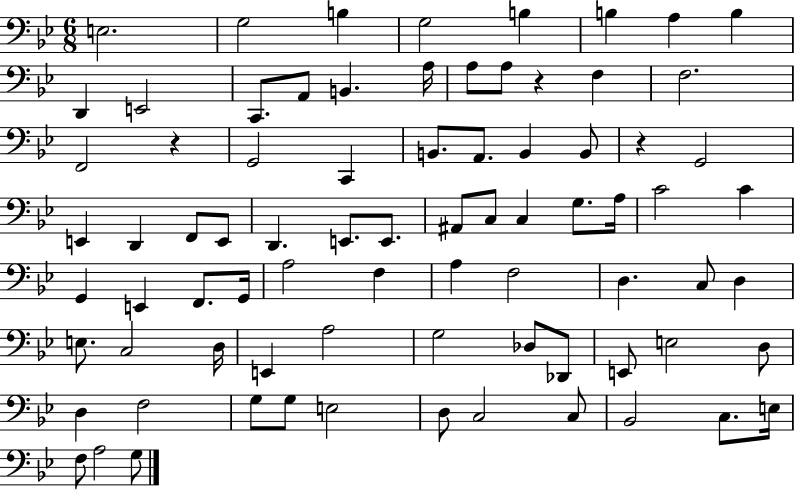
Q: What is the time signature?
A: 6/8